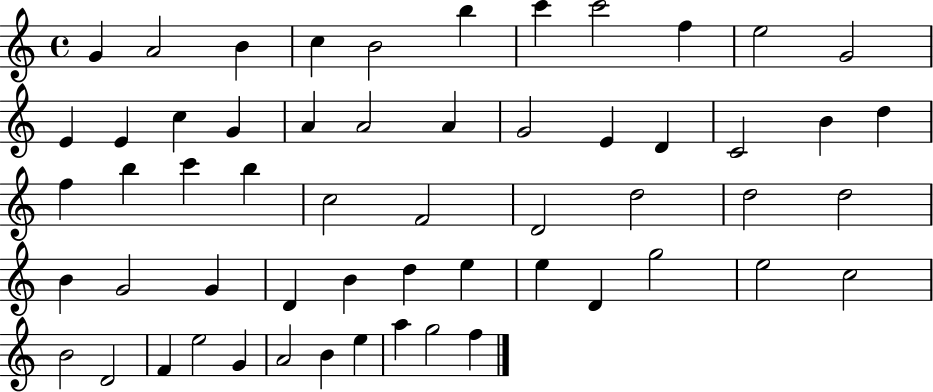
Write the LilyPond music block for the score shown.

{
  \clef treble
  \time 4/4
  \defaultTimeSignature
  \key c \major
  g'4 a'2 b'4 | c''4 b'2 b''4 | c'''4 c'''2 f''4 | e''2 g'2 | \break e'4 e'4 c''4 g'4 | a'4 a'2 a'4 | g'2 e'4 d'4 | c'2 b'4 d''4 | \break f''4 b''4 c'''4 b''4 | c''2 f'2 | d'2 d''2 | d''2 d''2 | \break b'4 g'2 g'4 | d'4 b'4 d''4 e''4 | e''4 d'4 g''2 | e''2 c''2 | \break b'2 d'2 | f'4 e''2 g'4 | a'2 b'4 e''4 | a''4 g''2 f''4 | \break \bar "|."
}